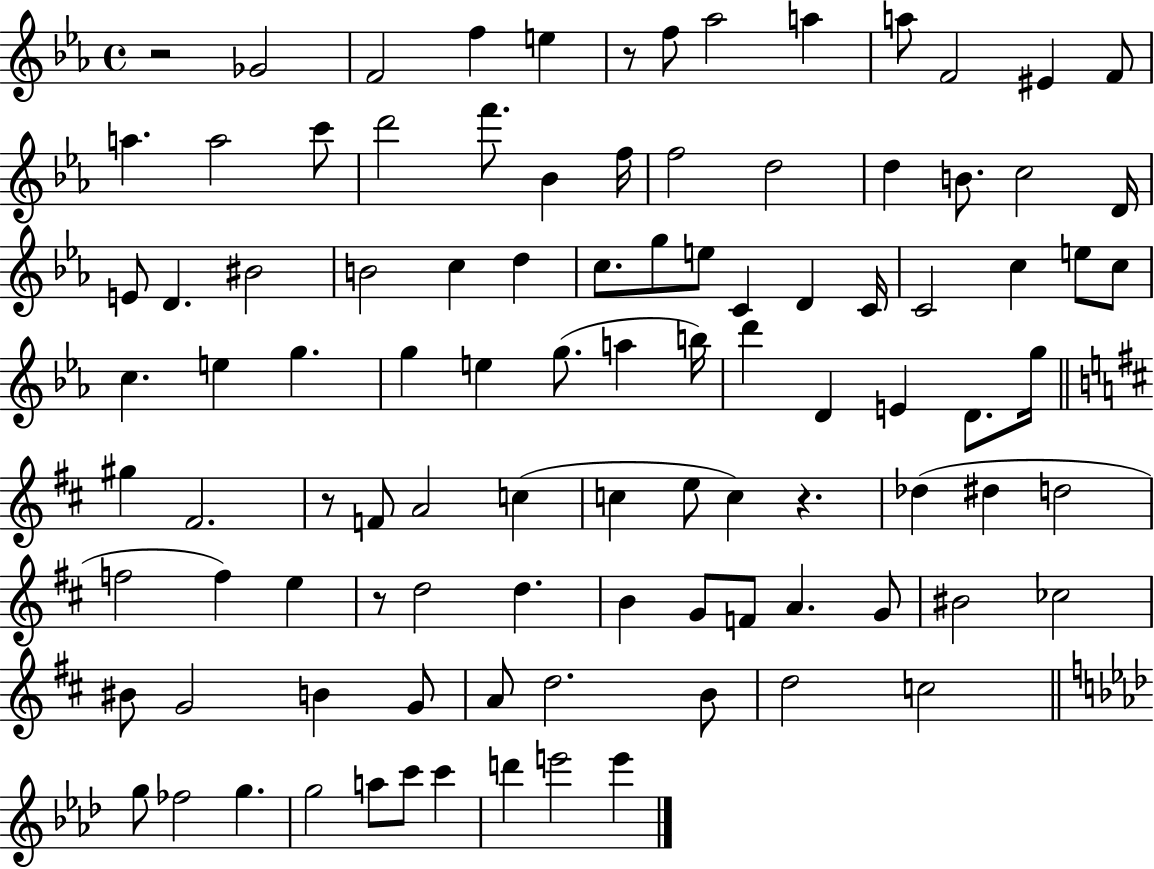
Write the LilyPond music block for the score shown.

{
  \clef treble
  \time 4/4
  \defaultTimeSignature
  \key ees \major
  r2 ges'2 | f'2 f''4 e''4 | r8 f''8 aes''2 a''4 | a''8 f'2 eis'4 f'8 | \break a''4. a''2 c'''8 | d'''2 f'''8. bes'4 f''16 | f''2 d''2 | d''4 b'8. c''2 d'16 | \break e'8 d'4. bis'2 | b'2 c''4 d''4 | c''8. g''8 e''8 c'4 d'4 c'16 | c'2 c''4 e''8 c''8 | \break c''4. e''4 g''4. | g''4 e''4 g''8.( a''4 b''16) | d'''4 d'4 e'4 d'8. g''16 | \bar "||" \break \key d \major gis''4 fis'2. | r8 f'8 a'2 c''4( | c''4 e''8 c''4) r4. | des''4( dis''4 d''2 | \break f''2 f''4) e''4 | r8 d''2 d''4. | b'4 g'8 f'8 a'4. g'8 | bis'2 ces''2 | \break bis'8 g'2 b'4 g'8 | a'8 d''2. b'8 | d''2 c''2 | \bar "||" \break \key aes \major g''8 fes''2 g''4. | g''2 a''8 c'''8 c'''4 | d'''4 e'''2 e'''4 | \bar "|."
}